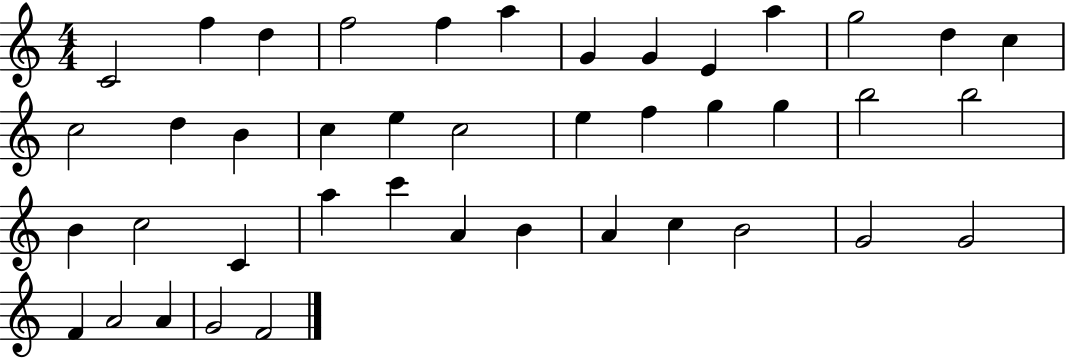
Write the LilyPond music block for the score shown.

{
  \clef treble
  \numericTimeSignature
  \time 4/4
  \key c \major
  c'2 f''4 d''4 | f''2 f''4 a''4 | g'4 g'4 e'4 a''4 | g''2 d''4 c''4 | \break c''2 d''4 b'4 | c''4 e''4 c''2 | e''4 f''4 g''4 g''4 | b''2 b''2 | \break b'4 c''2 c'4 | a''4 c'''4 a'4 b'4 | a'4 c''4 b'2 | g'2 g'2 | \break f'4 a'2 a'4 | g'2 f'2 | \bar "|."
}